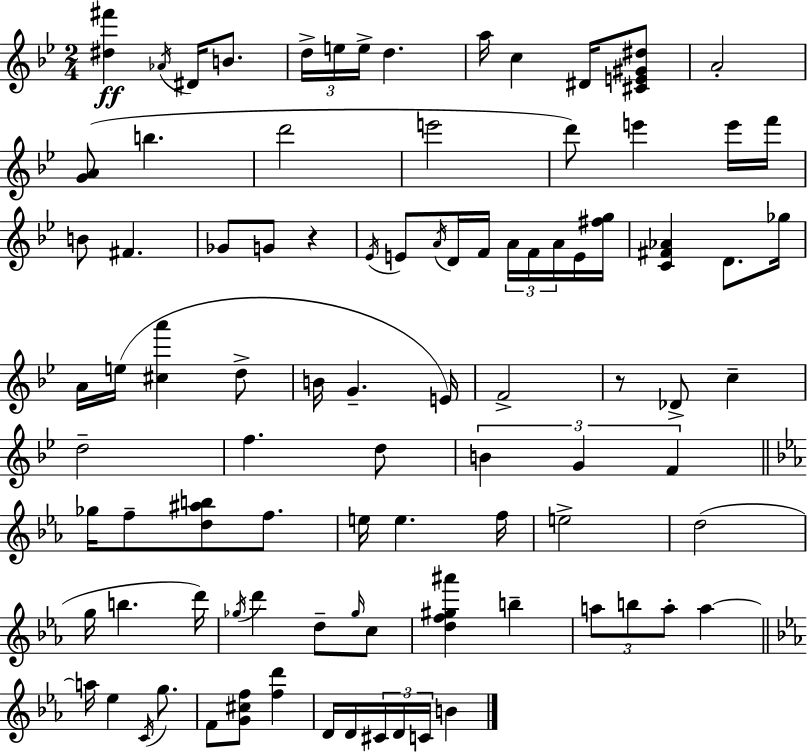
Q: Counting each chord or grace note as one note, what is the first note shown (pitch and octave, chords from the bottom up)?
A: [D#5,F#6]